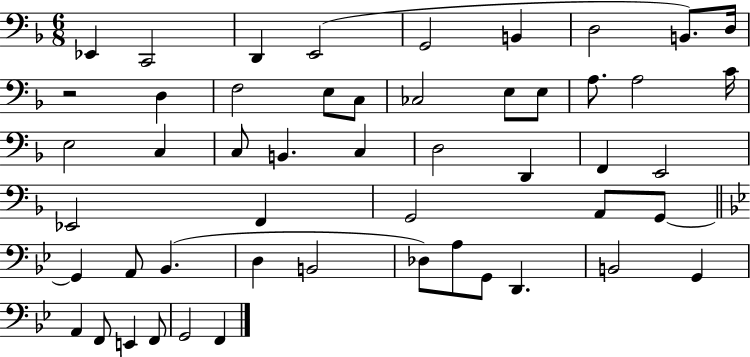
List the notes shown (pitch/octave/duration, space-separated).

Eb2/q C2/h D2/q E2/h G2/h B2/q D3/h B2/e. D3/s R/h D3/q F3/h E3/e C3/e Cb3/h E3/e E3/e A3/e. A3/h C4/s E3/h C3/q C3/e B2/q. C3/q D3/h D2/q F2/q E2/h Eb2/h F2/q G2/h A2/e G2/e G2/q A2/e Bb2/q. D3/q B2/h Db3/e A3/e G2/e D2/q. B2/h G2/q A2/q F2/e E2/q F2/e G2/h F2/q